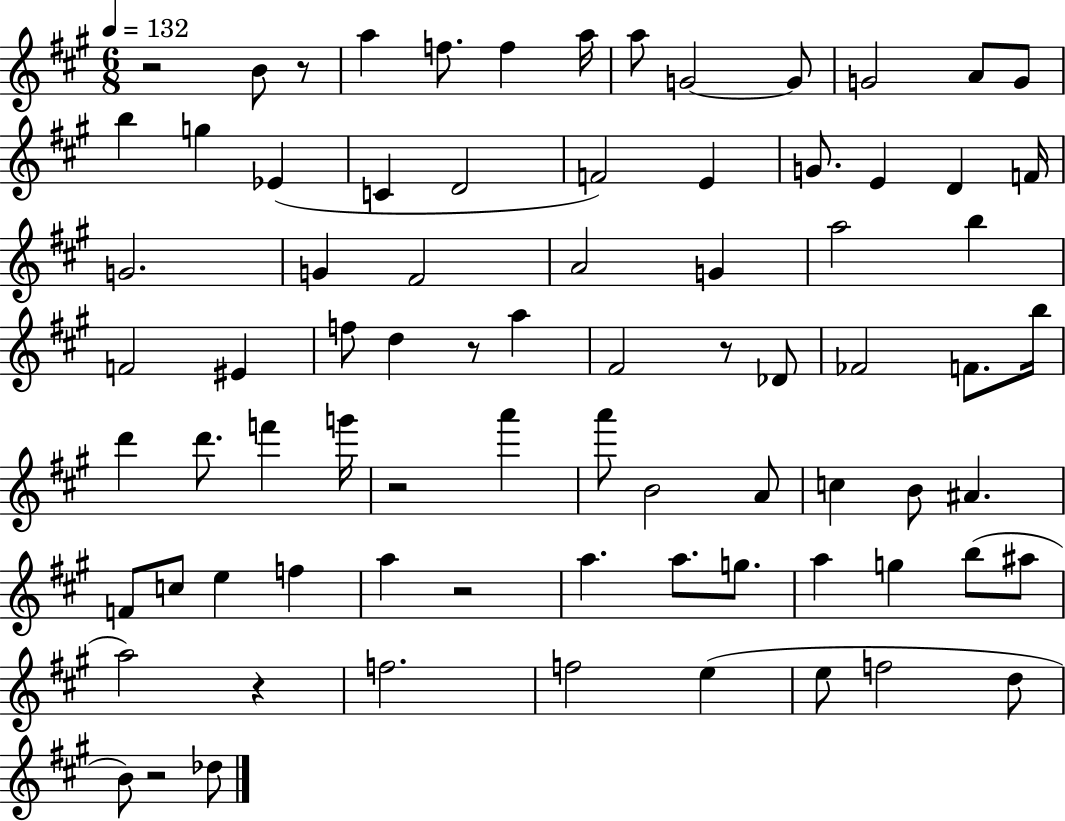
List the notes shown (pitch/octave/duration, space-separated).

R/h B4/e R/e A5/q F5/e. F5/q A5/s A5/e G4/h G4/e G4/h A4/e G4/e B5/q G5/q Eb4/q C4/q D4/h F4/h E4/q G4/e. E4/q D4/q F4/s G4/h. G4/q F#4/h A4/h G4/q A5/h B5/q F4/h E#4/q F5/e D5/q R/e A5/q F#4/h R/e Db4/e Fb4/h F4/e. B5/s D6/q D6/e. F6/q G6/s R/h A6/q A6/e B4/h A4/e C5/q B4/e A#4/q. F4/e C5/e E5/q F5/q A5/q R/h A5/q. A5/e. G5/e. A5/q G5/q B5/e A#5/e A5/h R/q F5/h. F5/h E5/q E5/e F5/h D5/e B4/e R/h Db5/e